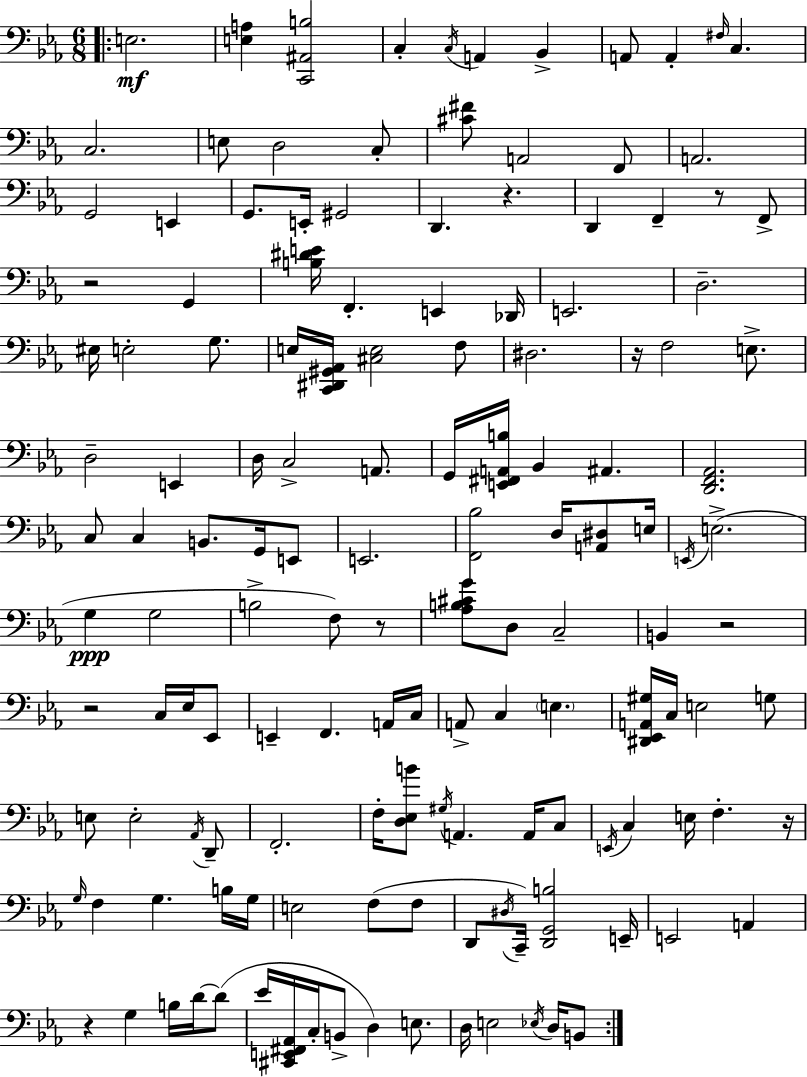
E3/h. [E3,A3]/q [C2,A#2,B3]/h C3/q {C3/s} A2/q Bb2/q A2/e A2/q {F#3/s} C3/q. C3/h. E3/e D3/h C3/e [C#4,F#4]/e A2/h F2/e A2/h. G2/h E2/q G2/e. E2/s G#2/h D2/q. R/q. D2/q F2/q R/e F2/e R/h G2/q [B3,D#4,E4]/s F2/q. E2/q Db2/s E2/h. D3/h. E#3/s E3/h G3/e. E3/s [C2,D#2,G#2,Ab2]/s [C#3,E3]/h F3/e D#3/h. R/s F3/h E3/e. D3/h E2/q D3/s C3/h A2/e. G2/s [E2,F#2,A2,B3]/s Bb2/q A#2/q. [D2,F2,Ab2]/h. C3/e C3/q B2/e. G2/s E2/e E2/h. [F2,Bb3]/h D3/s [A2,D#3]/e E3/s {E2/s} E3/h. G3/q G3/h B3/h F3/e R/e [Ab3,B3,C#4,G4]/e D3/e C3/h B2/q R/h R/h C3/s Eb3/s Eb2/e E2/q F2/q. A2/s C3/s A2/e C3/q E3/q. [D#2,Eb2,A2,G#3]/s C3/s E3/h G3/e E3/e E3/h {Ab2/s} D2/e F2/h. F3/s [D3,Eb3,B4]/e {G#3/s} A2/q. A2/s C3/e {E2/s} C3/q E3/s F3/q. R/s {G3/s} F3/q G3/q. B3/s G3/s E3/h F3/e F3/e D2/e {D#3/s} C2/s [D2,G2,B3]/h E2/s E2/h A2/q R/q G3/q B3/s D4/s D4/e Eb4/s [C#2,E2,F#2,Ab2]/s C3/s B2/e D3/q E3/e. D3/s E3/h {Eb3/s} D3/s B2/e